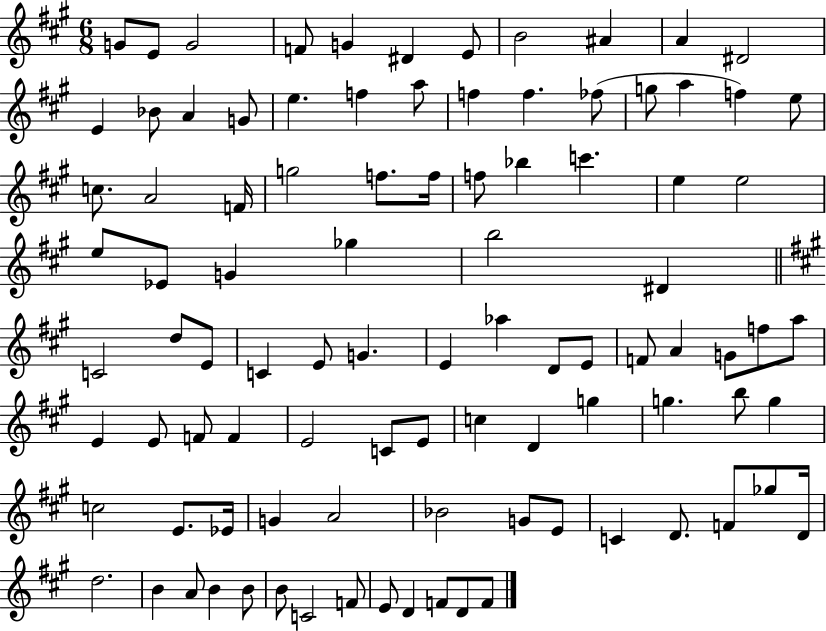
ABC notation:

X:1
T:
M:6/8
L:1/8
K:A
=G E =G4 | =F =G2 ^D2 E | B4 ^A2 | A2 ^D4 |
E2 _B A2 =G | e3 =f2 a | =f2 =f3 (_f | =g a2 =f2) e |
=c3/2 A4 =F/2 | =g4 =f3/2 =f/2 | =f _b2 =c'3 | e2 e4 |
e _E =G2 _g2 | b4 ^D2 ||
K:A
=C4 d E | =C2 E =G3 | E2 _a2 D E | =F A2 =G =f a |
E2 E =F =F2 | E4 =C E | =c2 D2 =g2 | =g3 b =g2 |
=c4 E3/2 _E/2 | =G2 A4 | _B4 =G E | =C2 D3/2 =F _g D/2 |
d6 | B2 A B2 B | B =C4 =F | E D2 =F D =F |]